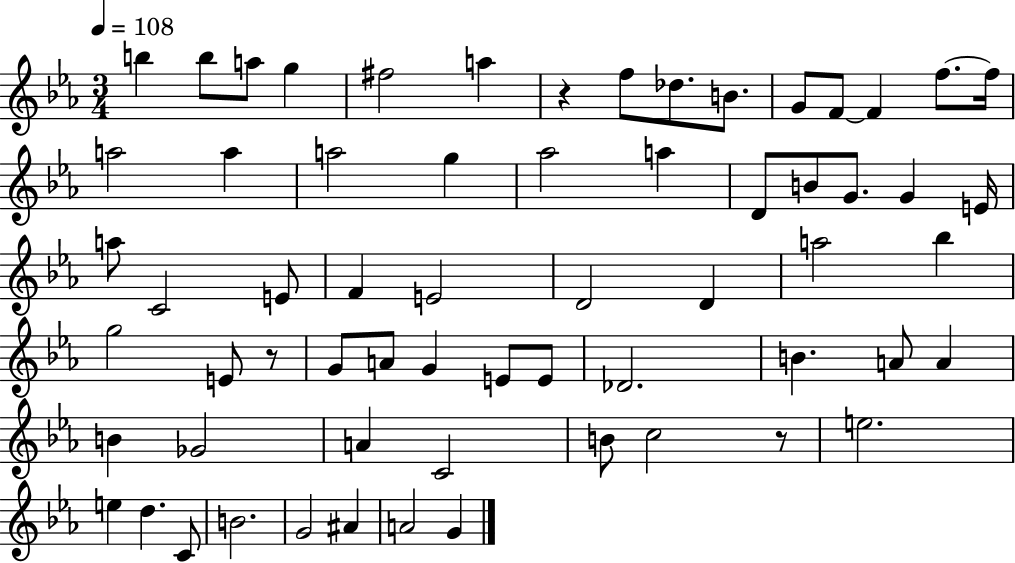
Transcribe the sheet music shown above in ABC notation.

X:1
T:
M:3/4
L:1/8
Q:1/4=108
K:Eb
=b2 =b =a g2 | ^f4 =a2 | z2 f _d3/2 =B3/2 | G F- F2 f3/2- f/2 |
=a4 =a2 | =a4 g2 | a4 =a2 | D =B G3/2 G2 =E/2 |
=a C4 =E | F2 =E4 | D4 D2 | =a4 b2 |
g4 =E z | G =A G2 =E =E | _D6 | =B3 =A =A2 |
=B2 _G4 | =A2 C4 | =B c4 z | =e6 |
=e2 d3 C | =B6 | G4 ^A2 | =A4 G2 |]